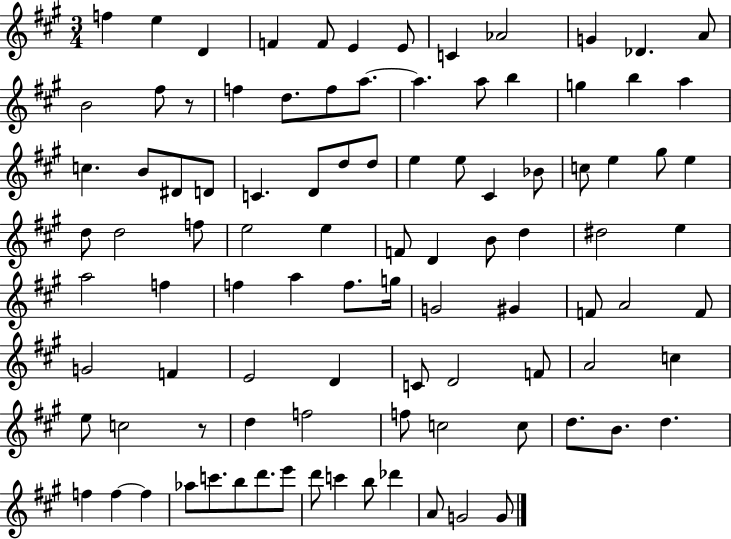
X:1
T:
M:3/4
L:1/8
K:A
=f2 e2 D2 | =F2 =F E2 E | =C2 _A4 | =G2 _D3 A |
B4 f z | =f2 d3/2 =f a3/2- | a3 a b2 | =g2 b2 a2 |
=c3 B ^D =D | =C3 D d d | e2 e C2 _B | =c e2 g e2 |
d d4 =f | e4 e2 | =F D2 B d2 | ^d4 e2 |
a4 =f2 | =f2 a2 =f3/2 =g/2 | =G4 ^G2 | =F A4 =F |
=G4 =F2 | E4 D2 | =C D4 =F | A4 =c2 |
e =c4 z | d2 =f4 | =f =c4 =c | d3/2 B3/2 d3 |
=f2 =f2- =f2 | _a =c'3/2 b d'3/2 e' | d' =c'2 b _d'2 | A =G4 =G |]